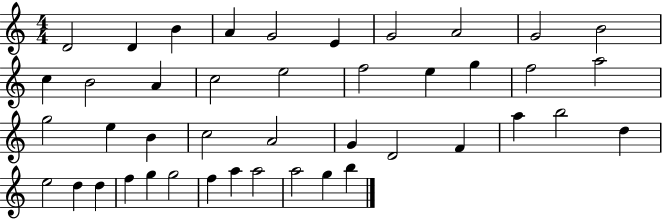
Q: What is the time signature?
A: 4/4